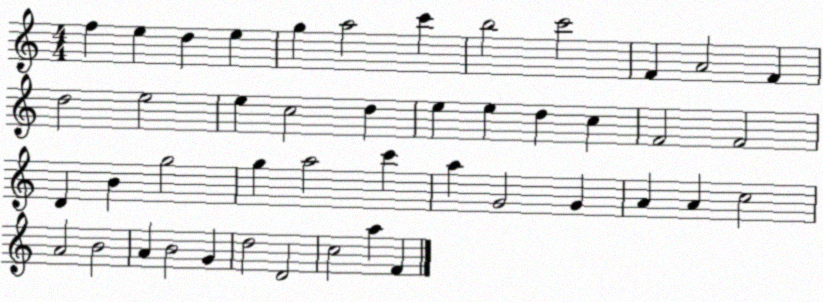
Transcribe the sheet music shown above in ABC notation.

X:1
T:
M:4/4
L:1/8
K:C
f2 e2 d2 e2 | g2 a4 c'2 | b4 c'4 | F2 A4 F2 |
d4 e4 | e2 c4 d2 | e2 e2 d2 c2 | F4 F4 |
D2 B2 g4 | g2 a4 c'2 | a2 G4 G2 | A2 A2 c4 |
A4 B4 | A2 B4 G2 | d4 D4 | c4 a2 F2 |]